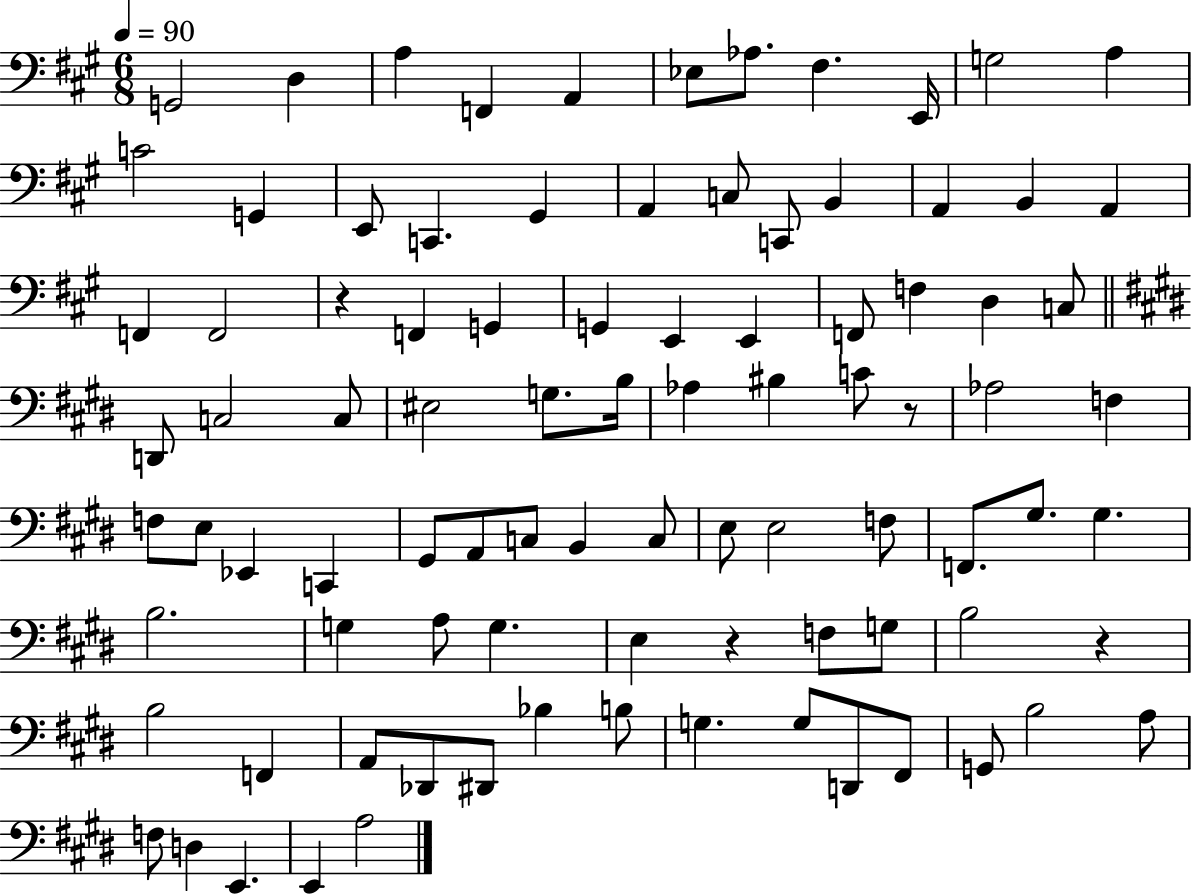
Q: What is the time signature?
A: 6/8